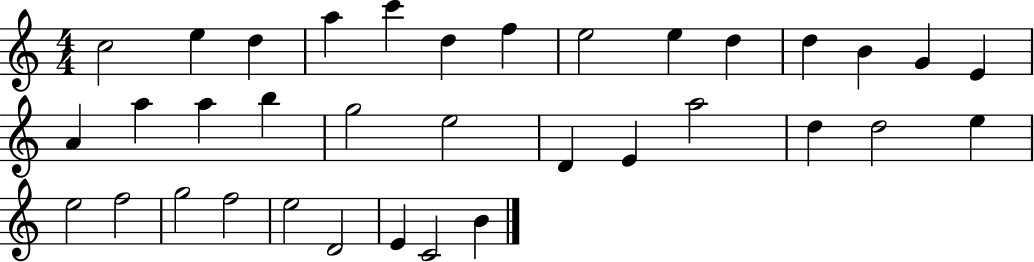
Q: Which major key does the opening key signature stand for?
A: C major